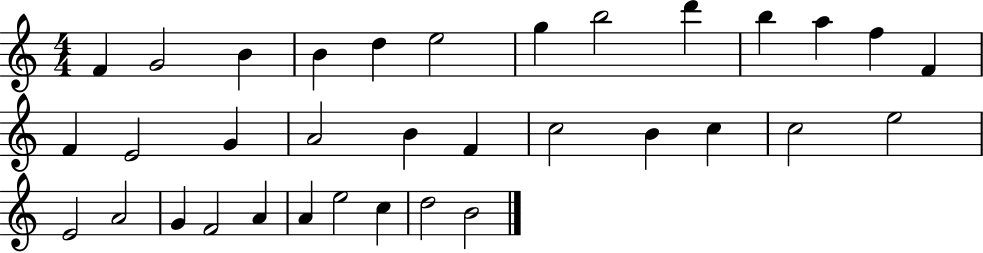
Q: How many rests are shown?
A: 0